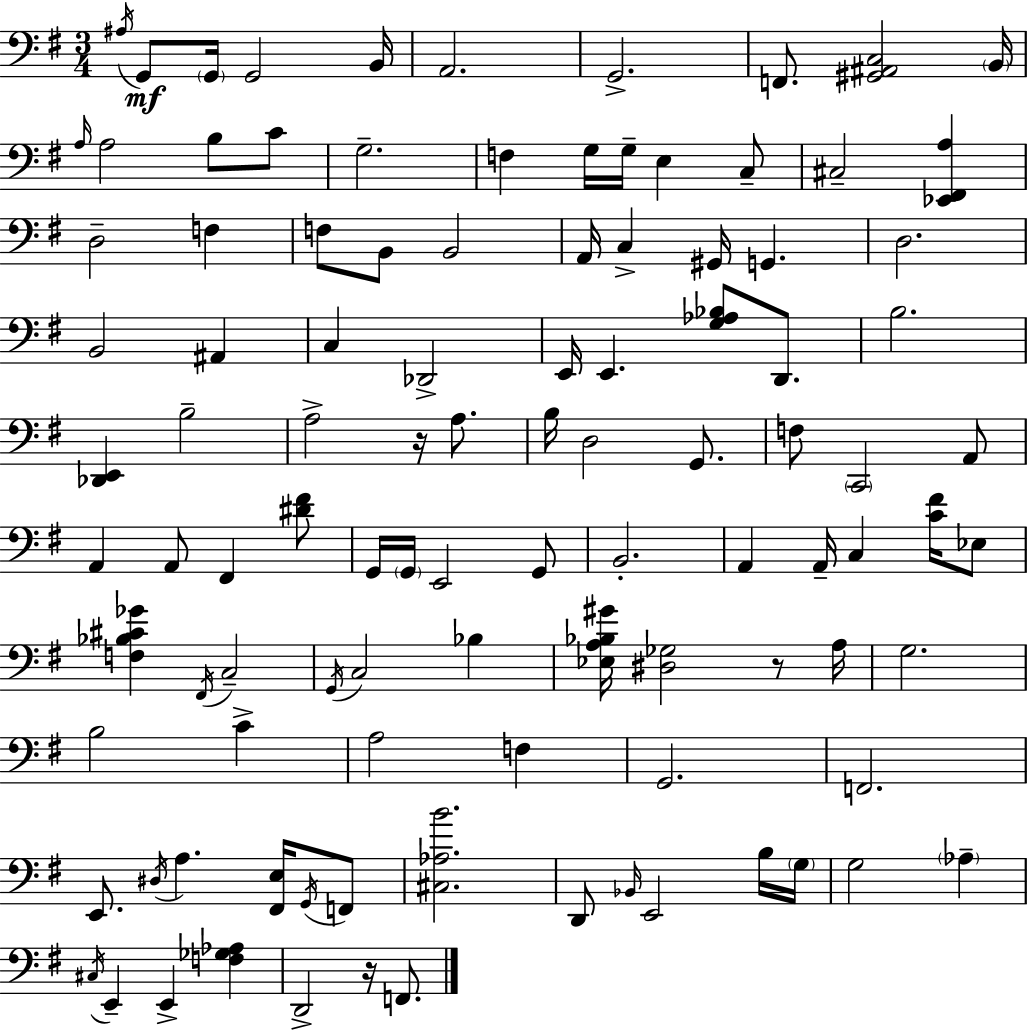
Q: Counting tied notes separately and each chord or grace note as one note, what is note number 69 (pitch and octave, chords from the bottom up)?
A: G2